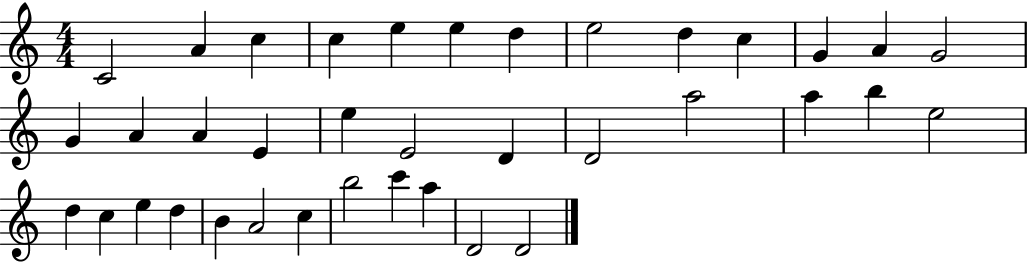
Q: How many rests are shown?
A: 0